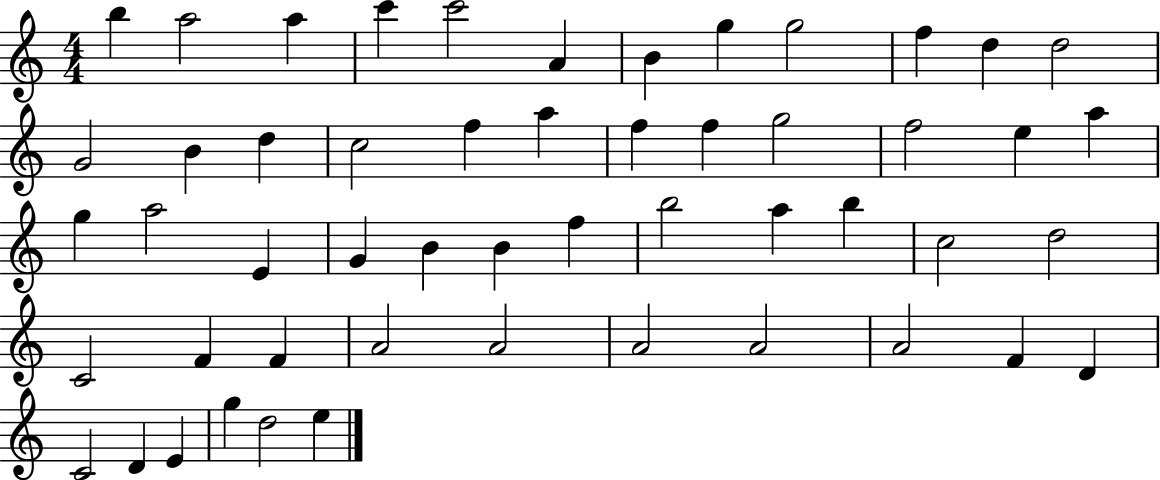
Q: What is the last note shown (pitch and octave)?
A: E5